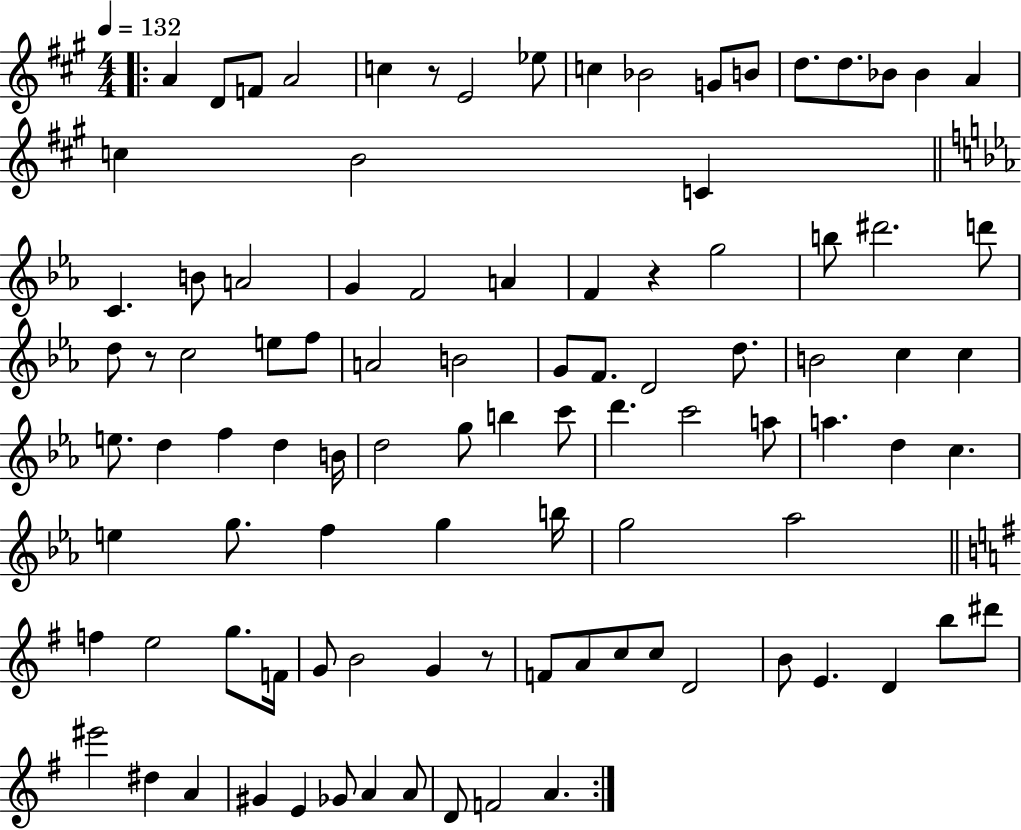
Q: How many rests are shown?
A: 4